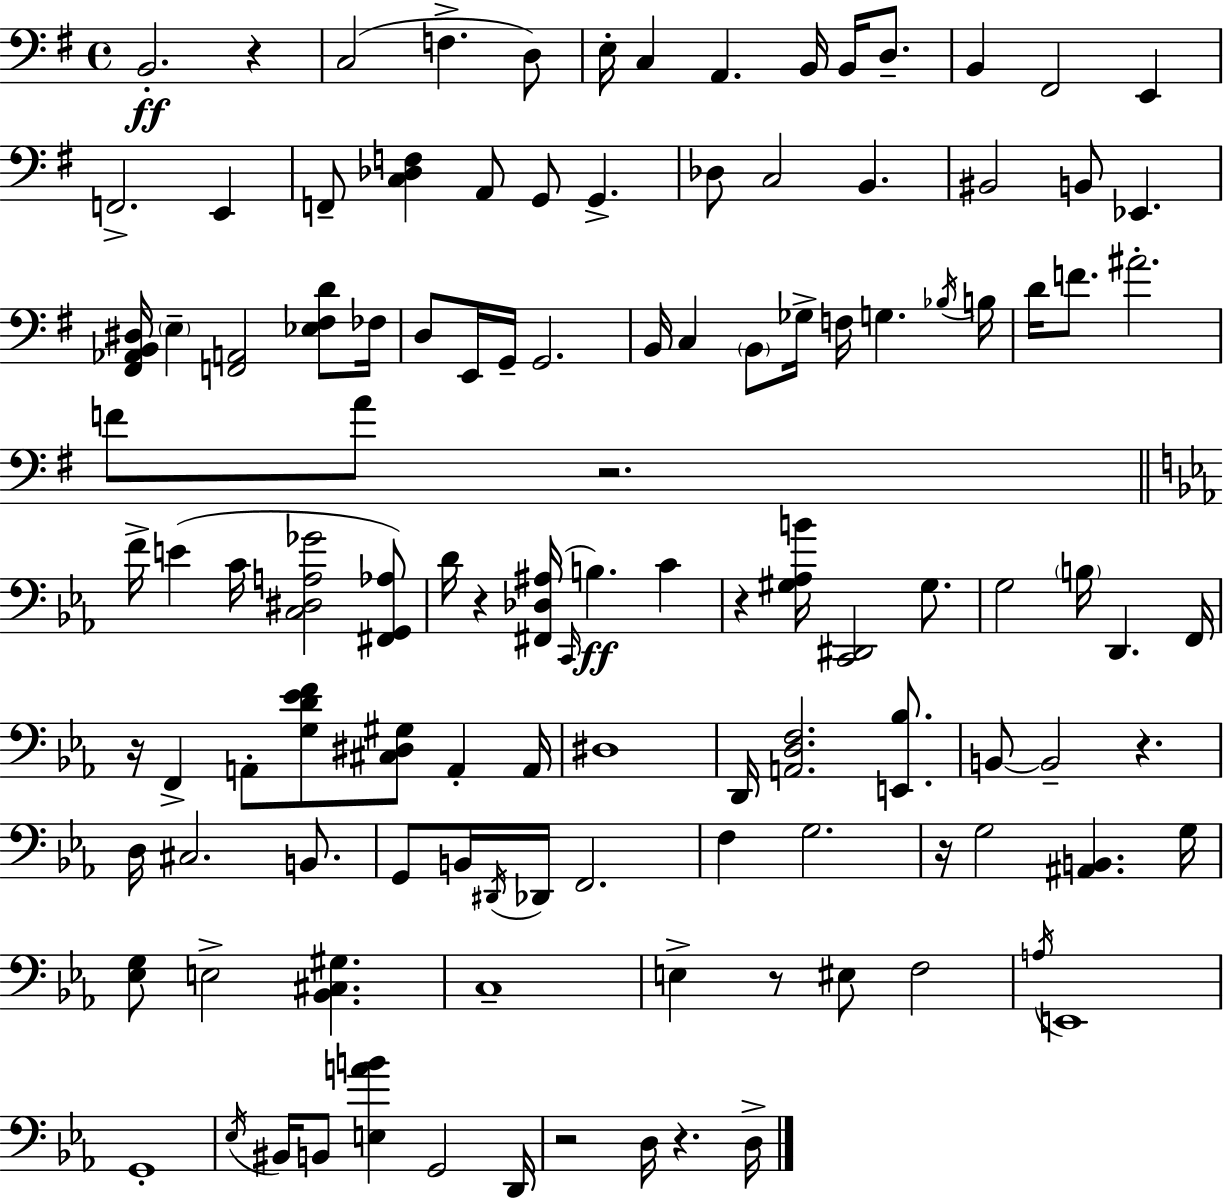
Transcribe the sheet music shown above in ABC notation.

X:1
T:
M:C
L:1/8
K:G clef=bass
!ff!.B,,6 z2 | (C,4 !accent!=F,3 D,) | .E,/2 C,2 A,,3 B,,/2 B,,/2 !tenuto!D,3/2 | B,,2 F,,4 E,,2 |
!accent!=F,,6 E,,2 | !tenuto!=F,, [C,_D,=F,]2 A,, G,, !accent!G,,3 | _D, C,4 B,,3 | ^B,,4 =B,, _E,,3 |
[F,,_A,,B,,^D,]/2 !tenuto!E,2 [=F,,=A,,]4 [_E,^F,=D] _F,/2 | D, E,,/2 !tenuto!G,,/2 G,,6 | B,,/2 C,2 B,, !accent!_G,/2 =F,/2 =G,3 {/_B,/2} =B,/2 | D/2 =F3/2 .^A6 |
=F A z6 ||
K:Cm clef=bass
!accent!F/2 (=E2 C/2 [C,^D,=A,_G]4 [^F,,=G,,_A,]) | D/2 z2 ([^F,,_D,^A,]/2 {C,,/2} !ff!=B,3) C2 | z2 [^G,A,=B]/2 [C,,^D,,]4 ^G,3/2 | G,4 =B,/2 D,,3 F,,/2 |
z/2 !accent!F,,2 .=A,, [G,DEF] [^C,^D,^G,] .=A,,2 =A,,/2 | ^D,8 | D,,/2 [=A,,D,F,]6 [=E,,B,]3/2 | =B,,- !tenuto!=B,,4 z3 |
D,/2 ^C,6 =B,,3/2 | G,, =B,,/2 {/^D,,/2} _D,,/2 F,,6 | F,2 G,6 | z/2 G,4 [^A,,=B,,]3 G,/2 |
[E,G,] !accent!=E,4 [B,,^C,^G,]3 | !tenuto!C,8 | !accent!=E,2 z ^E, F,4 | {/=A,/2} =E,,8 |
.G,,8 | {/E,/2} ^B,,/2 =B,, [=E,=A=B]2 G,,4 D,,/2 | z4 D,/2 z3 !accent!D,/2 |]